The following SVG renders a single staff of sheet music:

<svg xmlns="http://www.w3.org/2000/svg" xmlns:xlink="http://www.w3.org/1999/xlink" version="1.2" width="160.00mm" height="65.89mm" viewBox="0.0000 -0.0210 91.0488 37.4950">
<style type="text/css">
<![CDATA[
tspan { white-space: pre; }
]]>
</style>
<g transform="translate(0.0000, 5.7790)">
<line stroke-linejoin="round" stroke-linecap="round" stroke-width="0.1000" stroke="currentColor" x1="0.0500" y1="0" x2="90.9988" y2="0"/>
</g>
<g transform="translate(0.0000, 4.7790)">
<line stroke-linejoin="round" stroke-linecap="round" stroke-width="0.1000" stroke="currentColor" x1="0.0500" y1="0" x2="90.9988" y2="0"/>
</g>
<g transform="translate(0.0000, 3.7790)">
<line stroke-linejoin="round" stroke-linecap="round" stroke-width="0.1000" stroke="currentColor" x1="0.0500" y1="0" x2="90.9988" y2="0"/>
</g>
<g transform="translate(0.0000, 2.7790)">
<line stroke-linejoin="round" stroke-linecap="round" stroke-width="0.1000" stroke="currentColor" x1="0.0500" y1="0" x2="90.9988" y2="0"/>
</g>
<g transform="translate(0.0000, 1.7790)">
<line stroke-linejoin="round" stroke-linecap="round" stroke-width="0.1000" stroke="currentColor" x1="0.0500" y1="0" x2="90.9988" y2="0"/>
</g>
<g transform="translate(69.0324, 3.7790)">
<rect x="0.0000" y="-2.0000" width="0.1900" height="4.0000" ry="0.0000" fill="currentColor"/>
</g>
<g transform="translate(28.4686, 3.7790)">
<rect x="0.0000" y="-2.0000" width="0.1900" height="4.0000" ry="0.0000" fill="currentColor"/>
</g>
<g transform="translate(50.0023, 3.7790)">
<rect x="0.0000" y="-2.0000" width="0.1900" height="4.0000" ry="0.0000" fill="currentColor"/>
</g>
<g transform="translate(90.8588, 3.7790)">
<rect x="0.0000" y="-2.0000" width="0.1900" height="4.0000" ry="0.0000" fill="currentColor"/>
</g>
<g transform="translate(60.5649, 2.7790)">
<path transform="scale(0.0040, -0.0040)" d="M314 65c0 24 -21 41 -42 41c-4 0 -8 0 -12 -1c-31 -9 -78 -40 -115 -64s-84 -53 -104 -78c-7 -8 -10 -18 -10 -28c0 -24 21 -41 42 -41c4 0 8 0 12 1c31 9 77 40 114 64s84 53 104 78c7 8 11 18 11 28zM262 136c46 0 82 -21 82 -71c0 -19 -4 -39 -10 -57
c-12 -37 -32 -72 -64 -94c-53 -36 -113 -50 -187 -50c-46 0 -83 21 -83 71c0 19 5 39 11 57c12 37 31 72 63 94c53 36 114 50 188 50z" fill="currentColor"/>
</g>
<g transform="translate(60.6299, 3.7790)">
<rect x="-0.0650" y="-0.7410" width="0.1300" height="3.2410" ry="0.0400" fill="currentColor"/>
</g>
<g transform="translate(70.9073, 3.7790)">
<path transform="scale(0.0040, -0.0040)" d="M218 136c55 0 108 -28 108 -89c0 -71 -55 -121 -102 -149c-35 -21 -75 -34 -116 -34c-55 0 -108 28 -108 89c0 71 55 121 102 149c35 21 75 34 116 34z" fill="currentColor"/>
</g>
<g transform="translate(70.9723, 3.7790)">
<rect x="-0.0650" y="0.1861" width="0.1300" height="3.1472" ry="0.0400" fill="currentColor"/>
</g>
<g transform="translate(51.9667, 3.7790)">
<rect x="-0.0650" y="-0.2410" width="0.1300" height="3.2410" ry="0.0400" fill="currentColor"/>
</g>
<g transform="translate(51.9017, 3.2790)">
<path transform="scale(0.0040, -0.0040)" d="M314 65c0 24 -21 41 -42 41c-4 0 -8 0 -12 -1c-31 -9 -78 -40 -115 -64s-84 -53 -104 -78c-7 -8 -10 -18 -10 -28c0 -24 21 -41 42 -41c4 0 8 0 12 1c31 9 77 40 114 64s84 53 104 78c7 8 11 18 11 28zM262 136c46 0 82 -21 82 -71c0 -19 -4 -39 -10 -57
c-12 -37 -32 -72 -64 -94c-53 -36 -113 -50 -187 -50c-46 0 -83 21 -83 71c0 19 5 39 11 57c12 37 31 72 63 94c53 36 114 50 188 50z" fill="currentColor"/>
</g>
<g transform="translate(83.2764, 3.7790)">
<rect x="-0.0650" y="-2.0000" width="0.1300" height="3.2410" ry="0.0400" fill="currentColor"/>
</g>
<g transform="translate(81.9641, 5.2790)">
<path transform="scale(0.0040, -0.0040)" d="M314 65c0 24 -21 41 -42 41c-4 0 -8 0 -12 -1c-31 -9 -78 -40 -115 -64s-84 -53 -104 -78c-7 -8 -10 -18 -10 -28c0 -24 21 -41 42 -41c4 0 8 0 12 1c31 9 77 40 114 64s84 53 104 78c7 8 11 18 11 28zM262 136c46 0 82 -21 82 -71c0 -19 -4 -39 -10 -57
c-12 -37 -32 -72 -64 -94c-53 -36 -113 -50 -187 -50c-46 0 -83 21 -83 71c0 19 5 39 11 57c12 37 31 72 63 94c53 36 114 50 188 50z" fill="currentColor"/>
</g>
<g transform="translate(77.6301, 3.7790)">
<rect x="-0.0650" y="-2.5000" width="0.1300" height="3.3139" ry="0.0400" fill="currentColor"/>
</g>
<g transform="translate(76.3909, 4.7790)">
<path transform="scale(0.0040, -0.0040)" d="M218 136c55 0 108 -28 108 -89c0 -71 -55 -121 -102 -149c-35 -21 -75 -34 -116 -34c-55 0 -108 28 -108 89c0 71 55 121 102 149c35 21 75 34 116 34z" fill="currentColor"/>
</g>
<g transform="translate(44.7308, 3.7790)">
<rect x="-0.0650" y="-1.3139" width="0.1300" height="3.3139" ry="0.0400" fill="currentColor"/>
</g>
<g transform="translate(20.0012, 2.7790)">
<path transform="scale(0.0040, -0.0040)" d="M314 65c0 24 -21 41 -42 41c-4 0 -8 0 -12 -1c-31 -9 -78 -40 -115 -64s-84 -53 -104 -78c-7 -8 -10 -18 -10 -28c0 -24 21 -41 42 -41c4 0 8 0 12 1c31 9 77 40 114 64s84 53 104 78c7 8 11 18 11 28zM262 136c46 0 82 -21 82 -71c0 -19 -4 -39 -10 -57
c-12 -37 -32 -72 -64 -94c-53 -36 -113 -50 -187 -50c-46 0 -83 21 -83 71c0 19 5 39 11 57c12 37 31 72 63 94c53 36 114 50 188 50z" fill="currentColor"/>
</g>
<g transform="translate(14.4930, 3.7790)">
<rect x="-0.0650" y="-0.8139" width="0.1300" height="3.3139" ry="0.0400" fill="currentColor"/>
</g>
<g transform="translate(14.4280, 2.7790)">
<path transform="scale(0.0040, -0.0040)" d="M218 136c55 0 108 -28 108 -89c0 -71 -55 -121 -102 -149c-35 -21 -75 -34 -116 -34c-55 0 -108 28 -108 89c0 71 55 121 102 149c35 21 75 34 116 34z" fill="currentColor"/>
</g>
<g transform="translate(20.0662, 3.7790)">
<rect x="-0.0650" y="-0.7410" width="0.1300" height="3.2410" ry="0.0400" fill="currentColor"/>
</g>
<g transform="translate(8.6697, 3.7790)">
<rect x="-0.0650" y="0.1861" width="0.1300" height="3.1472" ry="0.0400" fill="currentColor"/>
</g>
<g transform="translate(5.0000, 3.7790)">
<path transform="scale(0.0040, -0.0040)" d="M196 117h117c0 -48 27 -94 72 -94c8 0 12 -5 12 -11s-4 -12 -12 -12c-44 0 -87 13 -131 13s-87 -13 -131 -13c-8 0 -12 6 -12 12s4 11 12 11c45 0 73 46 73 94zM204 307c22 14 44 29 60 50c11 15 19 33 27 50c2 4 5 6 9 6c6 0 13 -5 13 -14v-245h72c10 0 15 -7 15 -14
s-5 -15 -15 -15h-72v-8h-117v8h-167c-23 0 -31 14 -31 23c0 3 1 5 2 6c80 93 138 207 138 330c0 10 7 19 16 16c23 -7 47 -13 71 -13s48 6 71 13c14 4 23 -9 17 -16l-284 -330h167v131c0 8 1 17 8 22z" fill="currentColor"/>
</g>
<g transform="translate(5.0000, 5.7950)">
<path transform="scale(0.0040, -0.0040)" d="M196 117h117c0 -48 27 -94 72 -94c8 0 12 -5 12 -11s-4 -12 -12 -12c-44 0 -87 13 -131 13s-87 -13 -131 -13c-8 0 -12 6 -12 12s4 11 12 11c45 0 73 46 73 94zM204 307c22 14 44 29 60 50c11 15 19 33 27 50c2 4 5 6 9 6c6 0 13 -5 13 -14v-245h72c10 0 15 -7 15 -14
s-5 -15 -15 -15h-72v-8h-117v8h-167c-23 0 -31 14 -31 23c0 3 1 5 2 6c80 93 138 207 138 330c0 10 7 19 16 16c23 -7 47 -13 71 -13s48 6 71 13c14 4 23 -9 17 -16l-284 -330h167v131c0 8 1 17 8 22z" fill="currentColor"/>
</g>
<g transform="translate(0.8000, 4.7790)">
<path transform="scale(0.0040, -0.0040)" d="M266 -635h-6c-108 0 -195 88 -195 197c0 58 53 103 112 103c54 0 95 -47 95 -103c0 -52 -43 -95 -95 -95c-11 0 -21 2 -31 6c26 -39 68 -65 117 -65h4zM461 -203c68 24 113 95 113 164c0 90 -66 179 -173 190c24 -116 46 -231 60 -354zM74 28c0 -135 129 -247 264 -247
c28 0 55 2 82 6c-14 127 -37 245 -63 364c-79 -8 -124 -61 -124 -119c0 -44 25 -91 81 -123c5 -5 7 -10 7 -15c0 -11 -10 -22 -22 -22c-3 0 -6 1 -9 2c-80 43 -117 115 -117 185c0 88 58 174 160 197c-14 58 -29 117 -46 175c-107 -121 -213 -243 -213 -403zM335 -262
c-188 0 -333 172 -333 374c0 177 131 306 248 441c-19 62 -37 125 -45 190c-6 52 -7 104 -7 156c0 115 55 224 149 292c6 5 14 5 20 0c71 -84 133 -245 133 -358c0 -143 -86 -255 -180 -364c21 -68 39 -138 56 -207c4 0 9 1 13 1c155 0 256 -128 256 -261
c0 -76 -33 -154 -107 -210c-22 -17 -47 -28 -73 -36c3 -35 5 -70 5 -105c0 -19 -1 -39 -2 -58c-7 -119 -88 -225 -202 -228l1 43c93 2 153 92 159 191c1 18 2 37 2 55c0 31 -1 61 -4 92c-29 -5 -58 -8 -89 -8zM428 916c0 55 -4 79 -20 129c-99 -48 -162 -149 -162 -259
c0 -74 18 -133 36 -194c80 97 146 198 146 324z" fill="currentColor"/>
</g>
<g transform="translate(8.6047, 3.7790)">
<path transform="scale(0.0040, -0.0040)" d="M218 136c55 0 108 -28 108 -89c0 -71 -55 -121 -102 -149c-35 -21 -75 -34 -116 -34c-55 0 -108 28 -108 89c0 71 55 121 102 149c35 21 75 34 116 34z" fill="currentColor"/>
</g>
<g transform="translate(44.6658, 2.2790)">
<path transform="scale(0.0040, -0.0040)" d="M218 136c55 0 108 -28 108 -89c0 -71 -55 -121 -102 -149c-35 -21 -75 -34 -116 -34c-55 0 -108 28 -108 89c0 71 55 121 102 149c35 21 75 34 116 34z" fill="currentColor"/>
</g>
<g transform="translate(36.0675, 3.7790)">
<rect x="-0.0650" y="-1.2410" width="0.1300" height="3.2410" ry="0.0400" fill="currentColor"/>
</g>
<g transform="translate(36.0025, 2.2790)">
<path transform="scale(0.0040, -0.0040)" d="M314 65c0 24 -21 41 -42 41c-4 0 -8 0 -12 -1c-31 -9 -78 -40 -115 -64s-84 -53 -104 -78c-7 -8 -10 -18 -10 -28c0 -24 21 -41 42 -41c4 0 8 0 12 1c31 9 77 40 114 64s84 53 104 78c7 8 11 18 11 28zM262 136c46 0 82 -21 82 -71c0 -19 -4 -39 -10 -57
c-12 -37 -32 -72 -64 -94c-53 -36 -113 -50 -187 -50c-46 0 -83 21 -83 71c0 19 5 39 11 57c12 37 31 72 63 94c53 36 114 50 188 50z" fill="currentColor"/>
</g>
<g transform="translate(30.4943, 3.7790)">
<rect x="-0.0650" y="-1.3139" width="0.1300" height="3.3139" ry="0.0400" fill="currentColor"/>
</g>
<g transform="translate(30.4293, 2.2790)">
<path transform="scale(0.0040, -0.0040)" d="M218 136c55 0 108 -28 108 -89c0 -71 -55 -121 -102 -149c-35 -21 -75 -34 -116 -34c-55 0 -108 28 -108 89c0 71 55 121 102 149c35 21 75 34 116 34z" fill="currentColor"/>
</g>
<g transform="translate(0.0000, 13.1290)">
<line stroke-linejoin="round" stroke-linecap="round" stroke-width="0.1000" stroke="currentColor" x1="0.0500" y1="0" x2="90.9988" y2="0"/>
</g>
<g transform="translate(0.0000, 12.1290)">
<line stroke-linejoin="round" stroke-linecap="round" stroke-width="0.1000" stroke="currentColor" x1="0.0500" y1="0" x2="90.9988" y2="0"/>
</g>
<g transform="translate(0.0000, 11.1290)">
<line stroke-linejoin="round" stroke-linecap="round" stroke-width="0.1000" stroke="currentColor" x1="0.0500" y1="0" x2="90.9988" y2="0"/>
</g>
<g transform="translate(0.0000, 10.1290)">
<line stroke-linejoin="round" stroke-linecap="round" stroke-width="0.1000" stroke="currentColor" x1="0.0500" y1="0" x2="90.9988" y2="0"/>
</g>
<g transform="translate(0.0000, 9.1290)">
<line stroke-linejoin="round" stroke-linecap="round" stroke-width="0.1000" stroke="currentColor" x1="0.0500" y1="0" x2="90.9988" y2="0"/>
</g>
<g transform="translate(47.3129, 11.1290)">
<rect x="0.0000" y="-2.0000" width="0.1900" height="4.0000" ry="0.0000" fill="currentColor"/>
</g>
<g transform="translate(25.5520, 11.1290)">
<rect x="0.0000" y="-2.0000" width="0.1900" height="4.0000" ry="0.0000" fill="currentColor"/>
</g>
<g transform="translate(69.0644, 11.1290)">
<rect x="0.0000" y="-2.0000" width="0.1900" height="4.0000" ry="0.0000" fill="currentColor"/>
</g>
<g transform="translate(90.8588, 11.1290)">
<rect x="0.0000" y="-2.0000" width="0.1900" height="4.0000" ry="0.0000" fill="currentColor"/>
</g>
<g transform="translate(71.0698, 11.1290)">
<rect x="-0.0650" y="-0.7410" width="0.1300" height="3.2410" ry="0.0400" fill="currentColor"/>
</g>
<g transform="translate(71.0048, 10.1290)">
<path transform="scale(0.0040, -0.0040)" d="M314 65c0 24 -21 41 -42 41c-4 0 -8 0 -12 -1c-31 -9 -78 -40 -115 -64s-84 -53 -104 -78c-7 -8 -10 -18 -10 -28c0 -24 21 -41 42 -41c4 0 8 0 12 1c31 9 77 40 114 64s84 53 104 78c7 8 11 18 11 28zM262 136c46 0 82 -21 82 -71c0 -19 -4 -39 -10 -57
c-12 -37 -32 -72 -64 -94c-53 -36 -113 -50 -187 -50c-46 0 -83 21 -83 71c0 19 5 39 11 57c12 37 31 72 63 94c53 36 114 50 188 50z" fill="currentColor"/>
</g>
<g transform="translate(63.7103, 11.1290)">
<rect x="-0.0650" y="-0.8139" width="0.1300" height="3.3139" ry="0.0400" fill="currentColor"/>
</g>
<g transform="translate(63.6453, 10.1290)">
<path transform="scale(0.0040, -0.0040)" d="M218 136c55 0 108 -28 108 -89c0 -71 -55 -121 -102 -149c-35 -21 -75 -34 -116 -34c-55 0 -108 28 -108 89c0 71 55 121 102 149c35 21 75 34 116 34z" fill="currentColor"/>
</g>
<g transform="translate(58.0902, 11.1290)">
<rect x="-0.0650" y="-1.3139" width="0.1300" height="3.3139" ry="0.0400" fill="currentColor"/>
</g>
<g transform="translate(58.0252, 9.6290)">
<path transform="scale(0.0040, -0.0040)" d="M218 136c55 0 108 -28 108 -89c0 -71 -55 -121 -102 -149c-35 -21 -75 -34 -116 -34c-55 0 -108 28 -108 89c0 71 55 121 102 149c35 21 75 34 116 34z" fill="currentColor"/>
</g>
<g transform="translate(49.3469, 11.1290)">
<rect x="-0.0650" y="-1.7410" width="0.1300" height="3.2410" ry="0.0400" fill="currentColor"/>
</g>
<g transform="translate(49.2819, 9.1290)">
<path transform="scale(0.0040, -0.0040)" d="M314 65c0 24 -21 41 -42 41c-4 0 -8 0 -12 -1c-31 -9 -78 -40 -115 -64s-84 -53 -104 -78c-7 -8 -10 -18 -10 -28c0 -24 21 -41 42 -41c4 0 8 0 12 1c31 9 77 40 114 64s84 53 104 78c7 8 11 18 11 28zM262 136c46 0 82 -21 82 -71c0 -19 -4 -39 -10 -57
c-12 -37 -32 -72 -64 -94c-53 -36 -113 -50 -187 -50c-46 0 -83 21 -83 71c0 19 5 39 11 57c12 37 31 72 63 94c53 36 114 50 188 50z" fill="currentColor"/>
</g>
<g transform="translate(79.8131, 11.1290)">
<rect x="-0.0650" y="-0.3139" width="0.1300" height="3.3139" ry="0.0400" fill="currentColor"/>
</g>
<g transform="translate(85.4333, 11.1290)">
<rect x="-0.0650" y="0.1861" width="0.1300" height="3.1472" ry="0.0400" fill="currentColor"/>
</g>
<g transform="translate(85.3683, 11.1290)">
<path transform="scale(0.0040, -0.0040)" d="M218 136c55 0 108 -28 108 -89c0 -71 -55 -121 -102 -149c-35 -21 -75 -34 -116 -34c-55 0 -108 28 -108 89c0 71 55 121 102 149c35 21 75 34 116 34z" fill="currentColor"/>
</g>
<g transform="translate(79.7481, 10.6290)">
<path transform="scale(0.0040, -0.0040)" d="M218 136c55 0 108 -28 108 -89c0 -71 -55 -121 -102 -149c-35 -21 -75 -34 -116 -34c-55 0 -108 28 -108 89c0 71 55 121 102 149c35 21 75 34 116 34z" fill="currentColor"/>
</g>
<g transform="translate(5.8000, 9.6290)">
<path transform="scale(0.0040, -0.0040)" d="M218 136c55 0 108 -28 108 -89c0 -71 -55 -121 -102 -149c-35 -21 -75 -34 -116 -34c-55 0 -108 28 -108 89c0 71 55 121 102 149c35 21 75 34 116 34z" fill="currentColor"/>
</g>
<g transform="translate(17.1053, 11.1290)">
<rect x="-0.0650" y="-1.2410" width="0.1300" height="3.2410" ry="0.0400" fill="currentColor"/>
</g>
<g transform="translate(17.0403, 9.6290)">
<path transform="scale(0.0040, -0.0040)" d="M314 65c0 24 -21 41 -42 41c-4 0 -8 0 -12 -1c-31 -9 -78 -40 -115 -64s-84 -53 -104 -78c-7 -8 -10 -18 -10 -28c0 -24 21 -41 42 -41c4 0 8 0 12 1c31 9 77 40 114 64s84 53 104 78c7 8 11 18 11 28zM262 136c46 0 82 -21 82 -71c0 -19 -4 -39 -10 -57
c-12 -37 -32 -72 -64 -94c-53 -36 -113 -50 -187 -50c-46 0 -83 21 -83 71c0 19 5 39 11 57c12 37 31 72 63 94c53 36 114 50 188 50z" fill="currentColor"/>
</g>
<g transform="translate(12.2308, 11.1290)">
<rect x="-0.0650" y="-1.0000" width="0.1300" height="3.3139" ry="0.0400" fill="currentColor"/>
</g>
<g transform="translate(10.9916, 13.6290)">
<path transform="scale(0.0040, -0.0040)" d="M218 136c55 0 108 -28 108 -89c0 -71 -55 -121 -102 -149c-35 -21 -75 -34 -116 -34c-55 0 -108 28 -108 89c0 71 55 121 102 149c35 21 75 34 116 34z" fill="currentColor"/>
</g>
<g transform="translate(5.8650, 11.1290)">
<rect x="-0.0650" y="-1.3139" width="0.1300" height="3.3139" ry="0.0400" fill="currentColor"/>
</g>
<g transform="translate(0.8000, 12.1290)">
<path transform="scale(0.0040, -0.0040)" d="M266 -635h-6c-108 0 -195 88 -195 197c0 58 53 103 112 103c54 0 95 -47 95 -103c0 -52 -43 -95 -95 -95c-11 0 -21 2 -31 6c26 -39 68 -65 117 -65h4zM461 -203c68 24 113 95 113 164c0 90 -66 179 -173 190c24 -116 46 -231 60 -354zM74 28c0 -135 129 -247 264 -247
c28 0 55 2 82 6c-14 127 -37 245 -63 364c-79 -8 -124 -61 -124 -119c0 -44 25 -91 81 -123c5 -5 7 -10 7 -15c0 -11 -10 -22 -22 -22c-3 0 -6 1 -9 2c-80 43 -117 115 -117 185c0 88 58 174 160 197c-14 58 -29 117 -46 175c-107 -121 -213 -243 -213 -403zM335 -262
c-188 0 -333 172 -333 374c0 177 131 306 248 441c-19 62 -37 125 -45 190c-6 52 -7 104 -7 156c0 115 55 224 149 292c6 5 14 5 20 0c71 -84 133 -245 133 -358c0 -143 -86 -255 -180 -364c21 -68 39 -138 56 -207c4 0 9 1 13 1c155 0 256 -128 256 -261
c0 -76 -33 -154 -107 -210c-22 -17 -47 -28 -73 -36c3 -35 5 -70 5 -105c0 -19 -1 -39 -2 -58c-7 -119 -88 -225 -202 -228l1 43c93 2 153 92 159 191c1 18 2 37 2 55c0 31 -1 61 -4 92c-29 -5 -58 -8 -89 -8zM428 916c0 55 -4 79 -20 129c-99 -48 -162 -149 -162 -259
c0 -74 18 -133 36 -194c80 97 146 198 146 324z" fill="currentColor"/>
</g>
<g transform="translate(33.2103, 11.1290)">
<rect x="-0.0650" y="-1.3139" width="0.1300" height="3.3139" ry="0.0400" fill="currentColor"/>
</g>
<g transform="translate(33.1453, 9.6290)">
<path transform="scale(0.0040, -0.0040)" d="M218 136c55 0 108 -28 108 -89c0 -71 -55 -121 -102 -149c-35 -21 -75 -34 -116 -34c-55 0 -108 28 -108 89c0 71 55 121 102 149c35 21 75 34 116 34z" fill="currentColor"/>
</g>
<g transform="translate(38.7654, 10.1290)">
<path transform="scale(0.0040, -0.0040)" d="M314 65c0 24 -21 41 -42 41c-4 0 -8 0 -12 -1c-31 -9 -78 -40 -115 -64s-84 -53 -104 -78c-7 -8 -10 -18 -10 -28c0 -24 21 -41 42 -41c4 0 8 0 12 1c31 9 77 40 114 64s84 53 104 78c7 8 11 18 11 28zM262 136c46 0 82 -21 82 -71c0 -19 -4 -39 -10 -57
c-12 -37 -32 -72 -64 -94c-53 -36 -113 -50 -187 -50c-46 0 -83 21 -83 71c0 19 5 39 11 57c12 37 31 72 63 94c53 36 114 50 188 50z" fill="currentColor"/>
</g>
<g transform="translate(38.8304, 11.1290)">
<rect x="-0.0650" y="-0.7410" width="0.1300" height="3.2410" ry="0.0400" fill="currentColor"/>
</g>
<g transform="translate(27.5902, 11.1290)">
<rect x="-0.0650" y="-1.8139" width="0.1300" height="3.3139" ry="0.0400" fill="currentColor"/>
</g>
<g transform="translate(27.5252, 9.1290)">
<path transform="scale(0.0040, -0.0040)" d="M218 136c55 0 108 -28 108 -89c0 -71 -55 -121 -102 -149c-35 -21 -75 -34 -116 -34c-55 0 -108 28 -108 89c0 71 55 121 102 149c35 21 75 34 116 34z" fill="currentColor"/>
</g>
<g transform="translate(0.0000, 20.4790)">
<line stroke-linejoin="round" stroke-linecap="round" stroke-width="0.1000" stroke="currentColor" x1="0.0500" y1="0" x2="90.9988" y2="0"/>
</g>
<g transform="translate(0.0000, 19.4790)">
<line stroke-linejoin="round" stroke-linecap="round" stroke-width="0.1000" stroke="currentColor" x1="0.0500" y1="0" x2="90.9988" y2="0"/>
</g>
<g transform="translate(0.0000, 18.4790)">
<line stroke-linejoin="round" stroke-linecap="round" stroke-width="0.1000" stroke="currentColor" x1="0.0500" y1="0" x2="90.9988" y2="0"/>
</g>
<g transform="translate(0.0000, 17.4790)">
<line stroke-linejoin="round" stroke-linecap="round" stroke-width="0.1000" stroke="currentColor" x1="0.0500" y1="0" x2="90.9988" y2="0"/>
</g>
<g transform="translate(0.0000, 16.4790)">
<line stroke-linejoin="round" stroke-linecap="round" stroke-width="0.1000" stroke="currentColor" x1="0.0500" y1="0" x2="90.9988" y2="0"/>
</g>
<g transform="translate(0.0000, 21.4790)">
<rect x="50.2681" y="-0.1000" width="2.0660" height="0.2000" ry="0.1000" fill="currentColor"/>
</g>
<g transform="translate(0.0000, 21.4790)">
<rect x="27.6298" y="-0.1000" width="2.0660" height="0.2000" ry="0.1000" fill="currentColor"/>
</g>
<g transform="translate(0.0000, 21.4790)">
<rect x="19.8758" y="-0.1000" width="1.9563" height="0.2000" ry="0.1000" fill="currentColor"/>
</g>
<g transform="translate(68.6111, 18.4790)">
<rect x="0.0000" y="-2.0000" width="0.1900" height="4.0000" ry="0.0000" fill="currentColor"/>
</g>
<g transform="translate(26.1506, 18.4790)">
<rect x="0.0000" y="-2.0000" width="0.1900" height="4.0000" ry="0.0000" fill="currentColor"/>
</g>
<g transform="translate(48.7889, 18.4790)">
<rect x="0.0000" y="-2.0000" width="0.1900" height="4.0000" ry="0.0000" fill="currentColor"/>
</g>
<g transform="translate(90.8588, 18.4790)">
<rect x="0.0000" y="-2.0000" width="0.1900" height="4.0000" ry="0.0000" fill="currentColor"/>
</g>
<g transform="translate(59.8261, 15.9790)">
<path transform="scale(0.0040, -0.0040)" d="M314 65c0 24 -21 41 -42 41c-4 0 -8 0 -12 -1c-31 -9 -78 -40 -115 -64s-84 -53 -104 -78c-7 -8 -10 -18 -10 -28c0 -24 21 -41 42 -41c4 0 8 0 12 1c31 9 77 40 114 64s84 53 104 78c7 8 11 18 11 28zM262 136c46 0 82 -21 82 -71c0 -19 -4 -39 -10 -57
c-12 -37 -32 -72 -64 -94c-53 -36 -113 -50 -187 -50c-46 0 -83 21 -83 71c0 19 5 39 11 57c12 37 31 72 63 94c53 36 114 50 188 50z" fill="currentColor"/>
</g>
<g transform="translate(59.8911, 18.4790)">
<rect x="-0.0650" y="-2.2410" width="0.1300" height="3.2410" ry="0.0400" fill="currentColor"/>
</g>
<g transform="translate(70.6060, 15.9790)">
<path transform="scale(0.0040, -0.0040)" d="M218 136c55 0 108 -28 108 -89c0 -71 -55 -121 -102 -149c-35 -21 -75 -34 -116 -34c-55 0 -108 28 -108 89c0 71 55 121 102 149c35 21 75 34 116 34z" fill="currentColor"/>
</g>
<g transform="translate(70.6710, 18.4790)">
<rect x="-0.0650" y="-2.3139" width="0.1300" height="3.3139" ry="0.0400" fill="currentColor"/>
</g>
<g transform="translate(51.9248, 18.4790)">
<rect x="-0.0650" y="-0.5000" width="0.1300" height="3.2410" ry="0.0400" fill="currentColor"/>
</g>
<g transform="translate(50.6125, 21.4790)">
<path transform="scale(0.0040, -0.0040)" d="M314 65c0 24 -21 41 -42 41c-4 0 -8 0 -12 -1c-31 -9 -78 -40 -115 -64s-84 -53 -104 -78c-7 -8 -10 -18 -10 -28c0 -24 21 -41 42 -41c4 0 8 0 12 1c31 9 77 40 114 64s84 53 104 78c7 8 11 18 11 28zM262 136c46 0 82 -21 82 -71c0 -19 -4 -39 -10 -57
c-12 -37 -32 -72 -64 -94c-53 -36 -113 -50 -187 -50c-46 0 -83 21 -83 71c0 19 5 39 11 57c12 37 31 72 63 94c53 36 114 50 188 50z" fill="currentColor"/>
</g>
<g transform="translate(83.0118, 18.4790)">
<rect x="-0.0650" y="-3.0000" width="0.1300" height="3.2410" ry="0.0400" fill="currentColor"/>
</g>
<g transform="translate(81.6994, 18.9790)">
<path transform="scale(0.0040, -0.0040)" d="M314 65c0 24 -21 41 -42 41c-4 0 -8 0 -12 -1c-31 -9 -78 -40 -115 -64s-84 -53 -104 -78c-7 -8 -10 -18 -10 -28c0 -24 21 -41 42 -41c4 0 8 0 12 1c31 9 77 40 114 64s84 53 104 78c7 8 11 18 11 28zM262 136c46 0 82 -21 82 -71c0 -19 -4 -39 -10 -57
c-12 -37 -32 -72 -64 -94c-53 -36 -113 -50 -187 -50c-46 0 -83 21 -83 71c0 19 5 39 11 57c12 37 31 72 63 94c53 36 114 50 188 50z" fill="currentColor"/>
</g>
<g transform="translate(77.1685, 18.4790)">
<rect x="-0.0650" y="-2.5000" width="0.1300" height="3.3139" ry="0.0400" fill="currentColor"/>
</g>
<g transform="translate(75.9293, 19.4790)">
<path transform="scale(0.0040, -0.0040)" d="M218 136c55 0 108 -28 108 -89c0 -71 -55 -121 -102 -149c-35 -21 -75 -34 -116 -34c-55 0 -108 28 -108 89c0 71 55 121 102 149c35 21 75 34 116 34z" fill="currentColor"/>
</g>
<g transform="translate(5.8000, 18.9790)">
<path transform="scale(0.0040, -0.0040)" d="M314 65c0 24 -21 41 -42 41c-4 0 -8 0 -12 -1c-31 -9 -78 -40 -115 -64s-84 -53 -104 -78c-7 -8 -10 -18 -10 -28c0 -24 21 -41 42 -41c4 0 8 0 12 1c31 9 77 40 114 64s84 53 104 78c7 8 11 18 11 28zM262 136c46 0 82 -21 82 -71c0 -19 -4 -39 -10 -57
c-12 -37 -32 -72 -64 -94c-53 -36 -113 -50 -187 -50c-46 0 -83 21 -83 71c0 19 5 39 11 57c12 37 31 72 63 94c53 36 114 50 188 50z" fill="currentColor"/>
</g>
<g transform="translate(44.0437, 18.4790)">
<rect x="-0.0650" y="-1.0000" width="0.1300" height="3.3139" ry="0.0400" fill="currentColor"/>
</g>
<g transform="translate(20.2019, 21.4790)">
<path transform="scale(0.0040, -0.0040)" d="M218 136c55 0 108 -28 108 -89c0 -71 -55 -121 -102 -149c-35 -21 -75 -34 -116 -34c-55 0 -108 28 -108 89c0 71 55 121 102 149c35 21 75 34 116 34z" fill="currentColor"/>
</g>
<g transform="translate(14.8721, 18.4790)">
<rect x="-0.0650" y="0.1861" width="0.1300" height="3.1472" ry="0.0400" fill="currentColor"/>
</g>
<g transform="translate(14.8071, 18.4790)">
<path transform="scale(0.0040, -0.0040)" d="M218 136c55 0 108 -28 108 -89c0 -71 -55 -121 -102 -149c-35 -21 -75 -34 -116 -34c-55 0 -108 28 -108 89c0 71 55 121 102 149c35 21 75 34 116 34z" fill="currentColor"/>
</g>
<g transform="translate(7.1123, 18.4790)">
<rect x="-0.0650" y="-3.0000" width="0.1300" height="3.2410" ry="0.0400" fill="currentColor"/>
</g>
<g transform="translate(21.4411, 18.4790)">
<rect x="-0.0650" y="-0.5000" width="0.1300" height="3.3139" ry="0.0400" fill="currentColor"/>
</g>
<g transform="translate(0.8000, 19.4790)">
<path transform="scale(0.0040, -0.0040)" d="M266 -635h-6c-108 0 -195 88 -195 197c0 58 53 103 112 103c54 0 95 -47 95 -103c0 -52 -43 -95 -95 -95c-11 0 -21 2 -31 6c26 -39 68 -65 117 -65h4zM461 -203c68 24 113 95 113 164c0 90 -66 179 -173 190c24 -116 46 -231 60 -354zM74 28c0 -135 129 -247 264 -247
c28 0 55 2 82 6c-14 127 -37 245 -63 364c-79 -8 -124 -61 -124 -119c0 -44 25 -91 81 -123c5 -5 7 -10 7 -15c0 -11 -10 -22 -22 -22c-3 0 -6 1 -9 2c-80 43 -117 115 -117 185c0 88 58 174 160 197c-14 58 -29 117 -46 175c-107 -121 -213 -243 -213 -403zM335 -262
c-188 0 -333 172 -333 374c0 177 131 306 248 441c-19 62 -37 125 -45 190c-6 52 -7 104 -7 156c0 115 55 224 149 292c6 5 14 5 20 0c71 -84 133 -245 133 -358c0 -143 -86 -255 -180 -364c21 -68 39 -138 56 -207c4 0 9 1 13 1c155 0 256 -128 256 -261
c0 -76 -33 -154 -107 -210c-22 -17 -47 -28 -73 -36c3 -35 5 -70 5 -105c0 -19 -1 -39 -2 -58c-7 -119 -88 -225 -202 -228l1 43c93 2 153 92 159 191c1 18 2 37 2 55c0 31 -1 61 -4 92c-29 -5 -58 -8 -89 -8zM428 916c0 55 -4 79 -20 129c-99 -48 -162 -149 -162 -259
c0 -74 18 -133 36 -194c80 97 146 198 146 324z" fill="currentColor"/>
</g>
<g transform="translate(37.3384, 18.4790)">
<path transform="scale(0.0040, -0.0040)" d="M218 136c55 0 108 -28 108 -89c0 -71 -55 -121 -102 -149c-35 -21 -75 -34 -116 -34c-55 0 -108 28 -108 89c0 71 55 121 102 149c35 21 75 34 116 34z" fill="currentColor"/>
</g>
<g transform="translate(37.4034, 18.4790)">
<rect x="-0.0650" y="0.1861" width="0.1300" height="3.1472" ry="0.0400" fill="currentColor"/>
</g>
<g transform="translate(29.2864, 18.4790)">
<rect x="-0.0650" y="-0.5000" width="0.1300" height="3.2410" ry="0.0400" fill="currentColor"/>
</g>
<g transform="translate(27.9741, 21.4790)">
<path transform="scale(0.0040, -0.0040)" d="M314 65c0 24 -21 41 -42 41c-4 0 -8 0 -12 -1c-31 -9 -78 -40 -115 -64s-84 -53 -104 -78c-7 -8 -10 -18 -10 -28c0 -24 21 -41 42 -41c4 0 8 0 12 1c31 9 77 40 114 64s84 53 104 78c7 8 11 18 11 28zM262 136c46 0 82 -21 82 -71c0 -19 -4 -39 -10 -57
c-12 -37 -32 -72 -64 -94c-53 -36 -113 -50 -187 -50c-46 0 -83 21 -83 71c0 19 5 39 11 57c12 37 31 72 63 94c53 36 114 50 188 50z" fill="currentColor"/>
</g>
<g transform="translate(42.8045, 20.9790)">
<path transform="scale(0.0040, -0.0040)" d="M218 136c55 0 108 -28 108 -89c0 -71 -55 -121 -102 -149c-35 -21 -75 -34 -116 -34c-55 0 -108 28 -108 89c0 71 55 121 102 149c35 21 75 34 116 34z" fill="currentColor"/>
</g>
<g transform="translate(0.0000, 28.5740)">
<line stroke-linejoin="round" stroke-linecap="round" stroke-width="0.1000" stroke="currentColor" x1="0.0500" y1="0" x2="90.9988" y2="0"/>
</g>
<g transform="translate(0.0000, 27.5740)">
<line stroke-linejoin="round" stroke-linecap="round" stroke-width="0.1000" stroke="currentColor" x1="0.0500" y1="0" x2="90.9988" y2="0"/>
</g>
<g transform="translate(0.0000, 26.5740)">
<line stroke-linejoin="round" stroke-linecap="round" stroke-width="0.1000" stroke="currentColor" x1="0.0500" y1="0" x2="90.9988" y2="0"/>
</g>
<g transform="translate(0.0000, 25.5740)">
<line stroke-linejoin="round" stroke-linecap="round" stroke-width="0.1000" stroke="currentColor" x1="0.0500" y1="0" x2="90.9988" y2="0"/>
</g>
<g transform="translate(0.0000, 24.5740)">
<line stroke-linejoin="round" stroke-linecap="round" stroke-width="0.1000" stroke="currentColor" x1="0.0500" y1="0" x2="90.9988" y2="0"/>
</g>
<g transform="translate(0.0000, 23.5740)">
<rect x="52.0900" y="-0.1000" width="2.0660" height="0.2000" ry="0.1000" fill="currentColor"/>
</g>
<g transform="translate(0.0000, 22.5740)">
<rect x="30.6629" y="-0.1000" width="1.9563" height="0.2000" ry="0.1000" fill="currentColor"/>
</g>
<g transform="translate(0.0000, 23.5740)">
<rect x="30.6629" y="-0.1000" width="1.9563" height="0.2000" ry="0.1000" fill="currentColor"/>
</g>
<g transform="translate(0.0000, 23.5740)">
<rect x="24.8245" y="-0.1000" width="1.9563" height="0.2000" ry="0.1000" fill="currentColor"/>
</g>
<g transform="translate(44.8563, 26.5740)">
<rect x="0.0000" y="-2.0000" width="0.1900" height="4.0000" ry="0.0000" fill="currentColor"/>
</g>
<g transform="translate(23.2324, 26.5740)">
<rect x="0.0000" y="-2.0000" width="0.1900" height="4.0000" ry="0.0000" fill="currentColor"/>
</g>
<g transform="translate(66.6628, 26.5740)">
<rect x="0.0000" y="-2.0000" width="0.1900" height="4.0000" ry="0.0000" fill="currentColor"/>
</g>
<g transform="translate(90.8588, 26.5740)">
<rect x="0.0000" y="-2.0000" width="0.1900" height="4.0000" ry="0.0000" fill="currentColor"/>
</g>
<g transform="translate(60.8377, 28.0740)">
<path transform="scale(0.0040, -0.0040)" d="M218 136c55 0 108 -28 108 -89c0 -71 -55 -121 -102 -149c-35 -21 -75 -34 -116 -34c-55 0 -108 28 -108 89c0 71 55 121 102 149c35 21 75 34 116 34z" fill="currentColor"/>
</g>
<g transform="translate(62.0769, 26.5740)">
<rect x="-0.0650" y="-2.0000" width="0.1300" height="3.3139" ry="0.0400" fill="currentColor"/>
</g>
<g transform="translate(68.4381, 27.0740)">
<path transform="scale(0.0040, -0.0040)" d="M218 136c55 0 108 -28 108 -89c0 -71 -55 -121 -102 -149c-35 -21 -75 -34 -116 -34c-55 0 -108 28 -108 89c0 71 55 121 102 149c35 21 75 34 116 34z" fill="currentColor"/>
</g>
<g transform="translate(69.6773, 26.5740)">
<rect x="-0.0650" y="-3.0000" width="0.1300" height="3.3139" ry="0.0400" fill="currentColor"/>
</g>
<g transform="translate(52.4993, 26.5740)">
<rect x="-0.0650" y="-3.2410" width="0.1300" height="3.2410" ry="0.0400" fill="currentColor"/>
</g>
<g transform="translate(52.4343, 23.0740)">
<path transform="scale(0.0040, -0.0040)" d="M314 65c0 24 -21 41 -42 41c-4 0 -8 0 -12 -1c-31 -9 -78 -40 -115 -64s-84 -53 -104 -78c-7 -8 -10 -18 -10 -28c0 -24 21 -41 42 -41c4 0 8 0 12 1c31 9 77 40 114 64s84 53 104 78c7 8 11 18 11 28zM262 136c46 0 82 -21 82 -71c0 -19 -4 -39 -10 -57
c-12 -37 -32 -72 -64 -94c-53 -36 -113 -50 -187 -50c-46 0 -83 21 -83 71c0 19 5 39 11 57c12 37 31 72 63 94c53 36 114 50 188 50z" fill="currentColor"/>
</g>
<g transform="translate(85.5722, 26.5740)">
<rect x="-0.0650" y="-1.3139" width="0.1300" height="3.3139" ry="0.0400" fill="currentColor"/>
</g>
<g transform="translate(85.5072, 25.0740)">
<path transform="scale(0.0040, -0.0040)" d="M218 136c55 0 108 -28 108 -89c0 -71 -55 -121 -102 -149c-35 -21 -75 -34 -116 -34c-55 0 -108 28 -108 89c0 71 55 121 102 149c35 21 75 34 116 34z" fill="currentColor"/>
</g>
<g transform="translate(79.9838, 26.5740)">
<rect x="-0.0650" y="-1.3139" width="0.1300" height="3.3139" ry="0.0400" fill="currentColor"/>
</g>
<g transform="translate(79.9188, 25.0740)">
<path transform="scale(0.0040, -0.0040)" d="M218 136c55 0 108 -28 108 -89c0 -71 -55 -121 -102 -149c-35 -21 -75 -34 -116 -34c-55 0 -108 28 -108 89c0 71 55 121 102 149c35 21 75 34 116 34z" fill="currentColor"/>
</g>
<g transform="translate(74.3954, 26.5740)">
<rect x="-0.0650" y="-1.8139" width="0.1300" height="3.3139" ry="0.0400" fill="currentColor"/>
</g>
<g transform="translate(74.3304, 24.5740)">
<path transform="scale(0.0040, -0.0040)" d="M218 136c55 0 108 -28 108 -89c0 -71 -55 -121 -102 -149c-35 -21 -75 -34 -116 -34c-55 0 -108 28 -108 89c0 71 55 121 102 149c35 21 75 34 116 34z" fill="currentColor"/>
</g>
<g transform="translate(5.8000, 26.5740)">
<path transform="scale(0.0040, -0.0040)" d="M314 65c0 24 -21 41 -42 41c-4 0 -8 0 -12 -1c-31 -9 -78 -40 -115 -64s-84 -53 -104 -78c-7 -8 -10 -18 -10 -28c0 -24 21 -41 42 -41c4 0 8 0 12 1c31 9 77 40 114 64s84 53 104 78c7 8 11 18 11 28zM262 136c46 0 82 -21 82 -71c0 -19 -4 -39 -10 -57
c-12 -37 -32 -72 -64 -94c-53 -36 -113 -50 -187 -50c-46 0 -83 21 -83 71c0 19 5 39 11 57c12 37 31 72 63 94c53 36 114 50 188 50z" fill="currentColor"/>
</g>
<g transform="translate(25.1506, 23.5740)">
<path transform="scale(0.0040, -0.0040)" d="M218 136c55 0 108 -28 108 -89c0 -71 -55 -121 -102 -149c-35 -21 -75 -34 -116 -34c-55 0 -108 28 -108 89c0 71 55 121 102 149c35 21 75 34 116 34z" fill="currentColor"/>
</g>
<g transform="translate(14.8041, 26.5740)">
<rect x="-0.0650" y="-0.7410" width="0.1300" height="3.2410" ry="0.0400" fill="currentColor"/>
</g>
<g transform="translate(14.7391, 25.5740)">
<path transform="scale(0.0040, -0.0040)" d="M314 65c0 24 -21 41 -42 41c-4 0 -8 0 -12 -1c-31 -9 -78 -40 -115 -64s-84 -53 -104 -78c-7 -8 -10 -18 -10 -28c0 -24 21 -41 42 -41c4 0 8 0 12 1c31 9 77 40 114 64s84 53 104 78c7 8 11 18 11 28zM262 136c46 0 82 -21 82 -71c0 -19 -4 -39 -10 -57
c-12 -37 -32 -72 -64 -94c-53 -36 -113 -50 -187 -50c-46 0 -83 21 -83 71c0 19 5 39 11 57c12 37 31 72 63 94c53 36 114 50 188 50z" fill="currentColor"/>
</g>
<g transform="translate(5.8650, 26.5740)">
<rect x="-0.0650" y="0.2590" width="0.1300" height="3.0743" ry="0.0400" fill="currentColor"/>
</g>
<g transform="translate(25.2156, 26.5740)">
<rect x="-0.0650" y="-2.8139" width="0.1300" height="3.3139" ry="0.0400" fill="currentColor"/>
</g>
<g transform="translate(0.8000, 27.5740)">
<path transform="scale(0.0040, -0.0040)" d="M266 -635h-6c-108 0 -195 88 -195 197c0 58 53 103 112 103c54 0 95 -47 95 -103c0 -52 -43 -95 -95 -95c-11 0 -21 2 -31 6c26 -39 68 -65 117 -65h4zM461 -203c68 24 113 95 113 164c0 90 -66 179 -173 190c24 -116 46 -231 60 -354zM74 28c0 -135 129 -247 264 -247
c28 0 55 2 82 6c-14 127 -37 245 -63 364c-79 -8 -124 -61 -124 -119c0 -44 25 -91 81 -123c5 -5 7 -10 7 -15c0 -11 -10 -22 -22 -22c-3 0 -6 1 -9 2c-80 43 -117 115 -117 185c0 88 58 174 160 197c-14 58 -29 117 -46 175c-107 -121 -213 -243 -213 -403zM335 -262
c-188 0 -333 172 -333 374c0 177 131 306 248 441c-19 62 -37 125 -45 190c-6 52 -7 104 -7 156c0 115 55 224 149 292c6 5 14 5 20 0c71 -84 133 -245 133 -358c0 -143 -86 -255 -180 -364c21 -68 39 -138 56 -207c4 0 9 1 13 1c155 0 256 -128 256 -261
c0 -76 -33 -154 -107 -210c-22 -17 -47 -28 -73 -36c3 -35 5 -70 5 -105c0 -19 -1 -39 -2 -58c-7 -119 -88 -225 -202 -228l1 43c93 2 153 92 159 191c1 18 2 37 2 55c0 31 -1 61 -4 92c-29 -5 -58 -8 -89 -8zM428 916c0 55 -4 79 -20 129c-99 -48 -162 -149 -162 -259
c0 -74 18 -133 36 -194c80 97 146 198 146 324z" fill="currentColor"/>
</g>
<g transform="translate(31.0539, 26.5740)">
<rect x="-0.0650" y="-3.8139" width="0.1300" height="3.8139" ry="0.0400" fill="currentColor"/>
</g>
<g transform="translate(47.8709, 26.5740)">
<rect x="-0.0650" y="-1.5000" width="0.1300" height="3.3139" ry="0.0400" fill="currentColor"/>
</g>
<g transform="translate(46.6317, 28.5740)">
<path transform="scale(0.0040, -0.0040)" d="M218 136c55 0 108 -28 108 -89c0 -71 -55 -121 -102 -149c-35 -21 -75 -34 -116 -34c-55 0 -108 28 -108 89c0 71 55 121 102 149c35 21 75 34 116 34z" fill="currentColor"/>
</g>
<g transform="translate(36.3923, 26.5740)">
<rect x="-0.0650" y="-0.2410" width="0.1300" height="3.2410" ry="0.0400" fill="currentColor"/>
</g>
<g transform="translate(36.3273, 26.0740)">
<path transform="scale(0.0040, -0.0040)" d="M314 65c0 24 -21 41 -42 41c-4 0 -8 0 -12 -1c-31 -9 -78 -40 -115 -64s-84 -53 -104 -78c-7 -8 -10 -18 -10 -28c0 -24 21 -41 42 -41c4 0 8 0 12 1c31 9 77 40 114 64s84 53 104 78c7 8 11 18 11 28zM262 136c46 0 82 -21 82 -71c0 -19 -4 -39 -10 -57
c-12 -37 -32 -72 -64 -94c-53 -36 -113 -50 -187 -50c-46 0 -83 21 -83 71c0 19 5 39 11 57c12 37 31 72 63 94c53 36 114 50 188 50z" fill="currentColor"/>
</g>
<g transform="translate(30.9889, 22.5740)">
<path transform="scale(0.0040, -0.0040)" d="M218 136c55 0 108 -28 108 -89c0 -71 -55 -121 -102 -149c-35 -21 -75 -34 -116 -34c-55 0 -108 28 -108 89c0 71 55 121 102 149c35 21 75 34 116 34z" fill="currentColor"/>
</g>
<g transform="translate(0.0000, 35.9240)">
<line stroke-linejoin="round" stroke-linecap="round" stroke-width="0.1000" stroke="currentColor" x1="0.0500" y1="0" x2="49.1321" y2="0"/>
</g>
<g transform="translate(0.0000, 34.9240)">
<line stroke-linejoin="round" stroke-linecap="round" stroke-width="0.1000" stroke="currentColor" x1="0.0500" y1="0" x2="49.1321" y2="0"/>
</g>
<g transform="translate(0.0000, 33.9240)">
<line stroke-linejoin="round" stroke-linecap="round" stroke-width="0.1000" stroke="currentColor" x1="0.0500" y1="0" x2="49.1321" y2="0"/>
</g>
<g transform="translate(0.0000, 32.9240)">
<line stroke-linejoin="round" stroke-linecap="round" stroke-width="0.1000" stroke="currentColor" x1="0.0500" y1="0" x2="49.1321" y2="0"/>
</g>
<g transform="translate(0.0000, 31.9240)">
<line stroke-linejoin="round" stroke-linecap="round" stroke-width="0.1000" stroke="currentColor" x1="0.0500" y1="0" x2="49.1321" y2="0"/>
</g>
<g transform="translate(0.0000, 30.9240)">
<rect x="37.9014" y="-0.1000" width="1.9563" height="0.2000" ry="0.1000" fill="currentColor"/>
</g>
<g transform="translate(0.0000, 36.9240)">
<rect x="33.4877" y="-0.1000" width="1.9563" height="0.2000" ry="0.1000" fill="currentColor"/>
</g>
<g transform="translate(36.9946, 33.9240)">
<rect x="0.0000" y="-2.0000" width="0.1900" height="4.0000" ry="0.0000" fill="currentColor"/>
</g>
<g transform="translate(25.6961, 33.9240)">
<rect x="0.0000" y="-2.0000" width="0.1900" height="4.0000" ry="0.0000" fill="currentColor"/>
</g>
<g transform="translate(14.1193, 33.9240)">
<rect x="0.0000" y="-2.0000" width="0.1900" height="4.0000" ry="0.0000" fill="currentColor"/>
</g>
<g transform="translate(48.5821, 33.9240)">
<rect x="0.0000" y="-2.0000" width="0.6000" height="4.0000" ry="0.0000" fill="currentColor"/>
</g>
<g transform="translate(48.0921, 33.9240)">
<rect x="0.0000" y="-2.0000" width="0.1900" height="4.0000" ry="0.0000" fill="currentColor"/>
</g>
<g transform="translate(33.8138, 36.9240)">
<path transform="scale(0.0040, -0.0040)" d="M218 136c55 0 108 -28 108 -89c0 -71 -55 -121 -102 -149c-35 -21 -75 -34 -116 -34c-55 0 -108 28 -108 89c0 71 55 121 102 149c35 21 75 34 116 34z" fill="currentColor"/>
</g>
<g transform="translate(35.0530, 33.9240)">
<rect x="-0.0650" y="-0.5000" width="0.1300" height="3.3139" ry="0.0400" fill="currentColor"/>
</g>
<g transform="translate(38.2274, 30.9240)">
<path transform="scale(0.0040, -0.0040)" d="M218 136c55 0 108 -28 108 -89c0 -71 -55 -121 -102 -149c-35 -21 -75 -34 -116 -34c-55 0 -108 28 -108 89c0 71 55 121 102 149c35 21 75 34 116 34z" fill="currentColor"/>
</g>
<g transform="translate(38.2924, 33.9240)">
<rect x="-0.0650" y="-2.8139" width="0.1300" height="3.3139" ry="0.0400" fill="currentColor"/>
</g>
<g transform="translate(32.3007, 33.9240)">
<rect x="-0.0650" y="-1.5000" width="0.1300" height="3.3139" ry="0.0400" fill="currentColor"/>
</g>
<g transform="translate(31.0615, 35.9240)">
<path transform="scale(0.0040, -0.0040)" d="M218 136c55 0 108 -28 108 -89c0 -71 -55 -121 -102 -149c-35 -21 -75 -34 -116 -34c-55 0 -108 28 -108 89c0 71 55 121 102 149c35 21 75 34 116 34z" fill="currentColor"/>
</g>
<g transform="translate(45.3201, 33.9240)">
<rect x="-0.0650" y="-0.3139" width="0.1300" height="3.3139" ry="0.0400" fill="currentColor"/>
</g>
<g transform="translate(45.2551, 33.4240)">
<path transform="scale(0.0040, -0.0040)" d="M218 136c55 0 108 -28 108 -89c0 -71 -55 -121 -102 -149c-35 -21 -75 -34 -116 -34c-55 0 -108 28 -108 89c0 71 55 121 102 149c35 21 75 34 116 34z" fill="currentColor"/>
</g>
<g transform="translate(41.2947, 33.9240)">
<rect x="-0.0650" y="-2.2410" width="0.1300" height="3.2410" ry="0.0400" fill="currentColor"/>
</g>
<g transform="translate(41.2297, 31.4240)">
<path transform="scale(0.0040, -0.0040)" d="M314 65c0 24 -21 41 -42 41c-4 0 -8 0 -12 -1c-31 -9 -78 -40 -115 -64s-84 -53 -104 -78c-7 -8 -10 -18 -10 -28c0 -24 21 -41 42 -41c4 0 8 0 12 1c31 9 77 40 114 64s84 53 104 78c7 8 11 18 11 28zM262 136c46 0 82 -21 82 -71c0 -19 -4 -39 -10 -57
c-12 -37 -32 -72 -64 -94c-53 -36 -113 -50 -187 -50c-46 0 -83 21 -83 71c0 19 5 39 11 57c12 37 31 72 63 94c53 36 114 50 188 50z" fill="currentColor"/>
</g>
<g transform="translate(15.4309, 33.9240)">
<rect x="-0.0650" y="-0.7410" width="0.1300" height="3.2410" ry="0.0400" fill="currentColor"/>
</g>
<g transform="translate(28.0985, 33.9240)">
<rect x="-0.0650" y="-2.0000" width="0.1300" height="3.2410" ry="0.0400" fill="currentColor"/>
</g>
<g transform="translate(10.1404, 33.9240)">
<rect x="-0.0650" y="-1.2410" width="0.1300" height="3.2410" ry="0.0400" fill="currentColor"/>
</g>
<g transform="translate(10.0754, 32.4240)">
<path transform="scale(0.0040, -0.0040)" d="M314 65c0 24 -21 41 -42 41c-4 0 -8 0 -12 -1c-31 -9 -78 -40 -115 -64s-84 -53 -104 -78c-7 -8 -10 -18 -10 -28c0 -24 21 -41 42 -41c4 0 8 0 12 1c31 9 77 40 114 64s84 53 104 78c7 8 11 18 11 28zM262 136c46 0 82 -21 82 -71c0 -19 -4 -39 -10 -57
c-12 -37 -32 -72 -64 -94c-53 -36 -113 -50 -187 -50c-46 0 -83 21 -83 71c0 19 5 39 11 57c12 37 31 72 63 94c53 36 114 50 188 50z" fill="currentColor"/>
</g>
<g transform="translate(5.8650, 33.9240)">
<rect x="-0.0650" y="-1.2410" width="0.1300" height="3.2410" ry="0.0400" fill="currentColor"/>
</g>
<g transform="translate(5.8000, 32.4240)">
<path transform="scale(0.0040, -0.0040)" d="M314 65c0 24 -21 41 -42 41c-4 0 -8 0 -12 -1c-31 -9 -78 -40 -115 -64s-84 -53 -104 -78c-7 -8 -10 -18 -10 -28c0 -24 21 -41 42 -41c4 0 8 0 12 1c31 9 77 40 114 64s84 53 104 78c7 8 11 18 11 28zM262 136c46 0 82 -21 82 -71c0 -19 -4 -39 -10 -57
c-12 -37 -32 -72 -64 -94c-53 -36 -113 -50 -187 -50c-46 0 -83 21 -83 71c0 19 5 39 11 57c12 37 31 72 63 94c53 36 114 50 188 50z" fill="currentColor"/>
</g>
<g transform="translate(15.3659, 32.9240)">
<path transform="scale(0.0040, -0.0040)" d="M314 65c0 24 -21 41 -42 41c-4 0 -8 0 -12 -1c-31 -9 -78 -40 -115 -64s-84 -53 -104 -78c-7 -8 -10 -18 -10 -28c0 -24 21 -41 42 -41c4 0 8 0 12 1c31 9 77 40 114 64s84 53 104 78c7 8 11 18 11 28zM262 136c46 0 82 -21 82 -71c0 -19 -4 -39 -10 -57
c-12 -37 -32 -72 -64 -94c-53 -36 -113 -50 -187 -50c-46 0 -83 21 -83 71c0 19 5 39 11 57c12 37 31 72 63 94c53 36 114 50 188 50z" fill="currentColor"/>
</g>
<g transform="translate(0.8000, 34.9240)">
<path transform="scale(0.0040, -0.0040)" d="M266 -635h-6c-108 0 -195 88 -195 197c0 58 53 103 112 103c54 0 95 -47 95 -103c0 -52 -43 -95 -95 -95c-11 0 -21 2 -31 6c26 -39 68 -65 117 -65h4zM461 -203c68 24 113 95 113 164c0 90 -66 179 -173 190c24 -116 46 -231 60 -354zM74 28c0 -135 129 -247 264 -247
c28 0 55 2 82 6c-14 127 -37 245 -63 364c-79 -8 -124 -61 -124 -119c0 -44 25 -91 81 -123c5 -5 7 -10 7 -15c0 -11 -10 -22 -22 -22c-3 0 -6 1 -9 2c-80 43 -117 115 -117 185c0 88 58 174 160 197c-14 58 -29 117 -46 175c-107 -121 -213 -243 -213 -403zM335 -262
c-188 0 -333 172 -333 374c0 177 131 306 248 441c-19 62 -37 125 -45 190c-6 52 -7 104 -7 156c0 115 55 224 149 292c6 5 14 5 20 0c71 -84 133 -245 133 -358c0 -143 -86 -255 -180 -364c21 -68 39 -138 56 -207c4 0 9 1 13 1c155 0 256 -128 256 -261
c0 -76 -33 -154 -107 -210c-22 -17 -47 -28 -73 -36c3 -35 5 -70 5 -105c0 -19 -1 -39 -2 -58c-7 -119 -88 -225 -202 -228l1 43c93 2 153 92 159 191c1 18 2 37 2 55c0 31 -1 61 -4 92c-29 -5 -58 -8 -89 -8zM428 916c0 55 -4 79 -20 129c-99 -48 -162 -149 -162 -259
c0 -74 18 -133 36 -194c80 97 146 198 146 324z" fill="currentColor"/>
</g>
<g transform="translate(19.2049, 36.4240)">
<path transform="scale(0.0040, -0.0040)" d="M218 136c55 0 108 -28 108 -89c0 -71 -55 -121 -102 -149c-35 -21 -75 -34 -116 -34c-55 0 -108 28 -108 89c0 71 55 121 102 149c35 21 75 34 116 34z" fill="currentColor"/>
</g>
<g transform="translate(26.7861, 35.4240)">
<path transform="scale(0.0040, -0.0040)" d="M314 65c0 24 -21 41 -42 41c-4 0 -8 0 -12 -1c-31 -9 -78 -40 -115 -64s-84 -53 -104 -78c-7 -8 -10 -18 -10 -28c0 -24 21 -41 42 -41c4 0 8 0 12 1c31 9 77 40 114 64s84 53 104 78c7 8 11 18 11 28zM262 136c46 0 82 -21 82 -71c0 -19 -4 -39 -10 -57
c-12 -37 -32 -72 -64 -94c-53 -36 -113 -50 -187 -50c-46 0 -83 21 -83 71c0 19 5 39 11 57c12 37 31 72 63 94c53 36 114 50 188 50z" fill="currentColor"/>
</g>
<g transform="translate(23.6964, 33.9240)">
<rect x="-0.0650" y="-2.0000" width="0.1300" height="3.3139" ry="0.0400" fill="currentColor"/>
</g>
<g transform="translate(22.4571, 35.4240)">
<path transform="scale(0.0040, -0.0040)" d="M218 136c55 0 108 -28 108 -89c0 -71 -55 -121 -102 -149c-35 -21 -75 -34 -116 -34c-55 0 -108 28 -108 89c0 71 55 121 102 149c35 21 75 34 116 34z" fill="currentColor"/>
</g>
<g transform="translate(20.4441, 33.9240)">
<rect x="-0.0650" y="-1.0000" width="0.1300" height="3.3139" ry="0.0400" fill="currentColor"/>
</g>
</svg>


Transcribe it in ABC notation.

X:1
T:
M:4/4
L:1/8
K:C
B2 d2 d4 | e2 e4 e2 | c4 d4 | B2 G2 F4 |
e2 D2 e4 | f2 e2 d4 | f4 e2 d2 | d4 c2 B2 |
A4 B2 C2 | C4 B2 D2 | C4 g4 | g2 G2 A4 |
B4 d4 | a2 c'2 c4 | E2 b4 F2 | A2 f2 e2 e2 |
e4 e4 | d4 D2 F2 | F4 E2 C2 | a2 g4 c2 |]